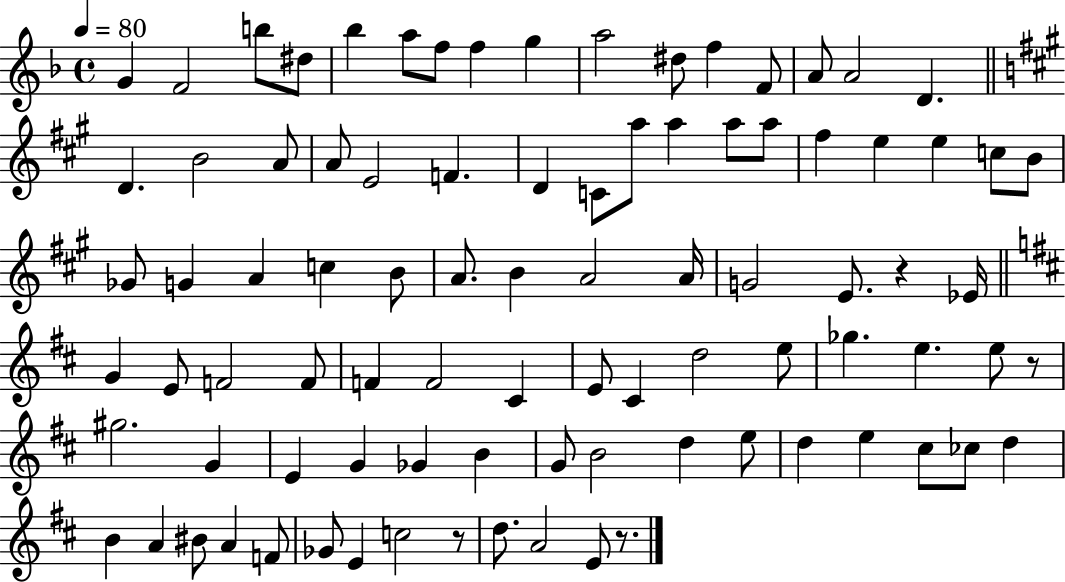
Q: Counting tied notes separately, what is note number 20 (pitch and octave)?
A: A4